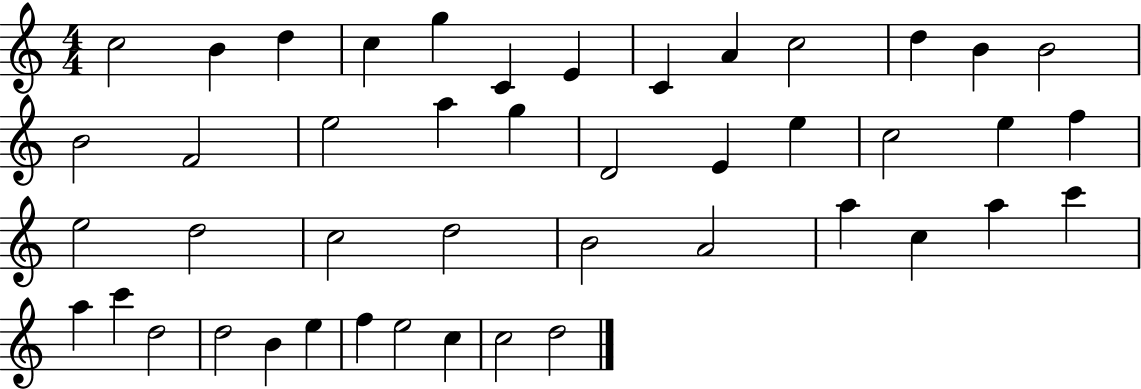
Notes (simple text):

C5/h B4/q D5/q C5/q G5/q C4/q E4/q C4/q A4/q C5/h D5/q B4/q B4/h B4/h F4/h E5/h A5/q G5/q D4/h E4/q E5/q C5/h E5/q F5/q E5/h D5/h C5/h D5/h B4/h A4/h A5/q C5/q A5/q C6/q A5/q C6/q D5/h D5/h B4/q E5/q F5/q E5/h C5/q C5/h D5/h